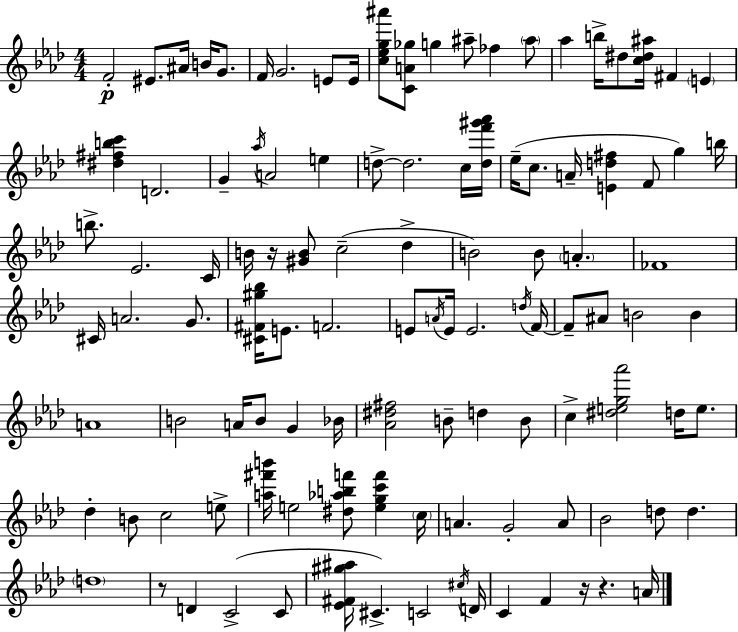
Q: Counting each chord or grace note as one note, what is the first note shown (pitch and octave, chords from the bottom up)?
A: F4